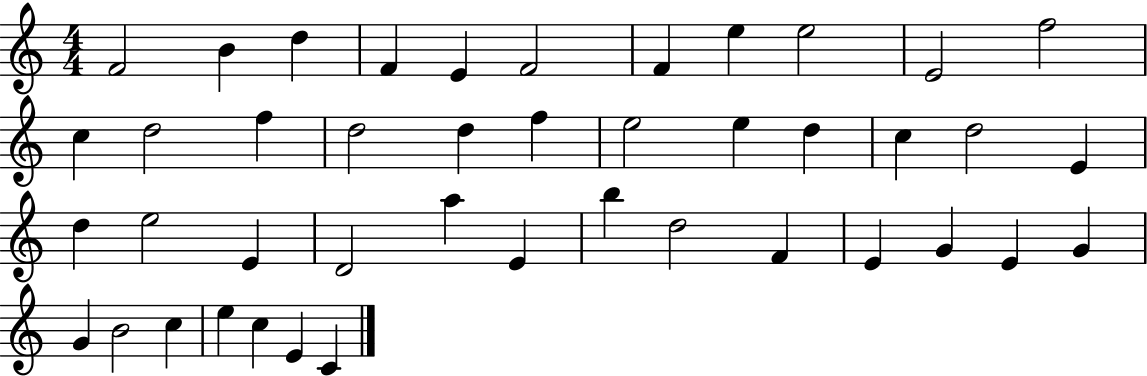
{
  \clef treble
  \numericTimeSignature
  \time 4/4
  \key c \major
  f'2 b'4 d''4 | f'4 e'4 f'2 | f'4 e''4 e''2 | e'2 f''2 | \break c''4 d''2 f''4 | d''2 d''4 f''4 | e''2 e''4 d''4 | c''4 d''2 e'4 | \break d''4 e''2 e'4 | d'2 a''4 e'4 | b''4 d''2 f'4 | e'4 g'4 e'4 g'4 | \break g'4 b'2 c''4 | e''4 c''4 e'4 c'4 | \bar "|."
}